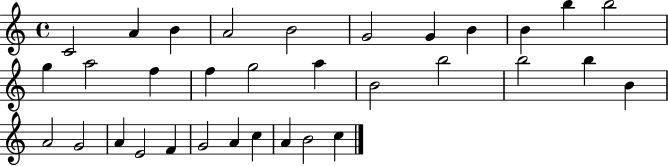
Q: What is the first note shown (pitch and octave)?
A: C4